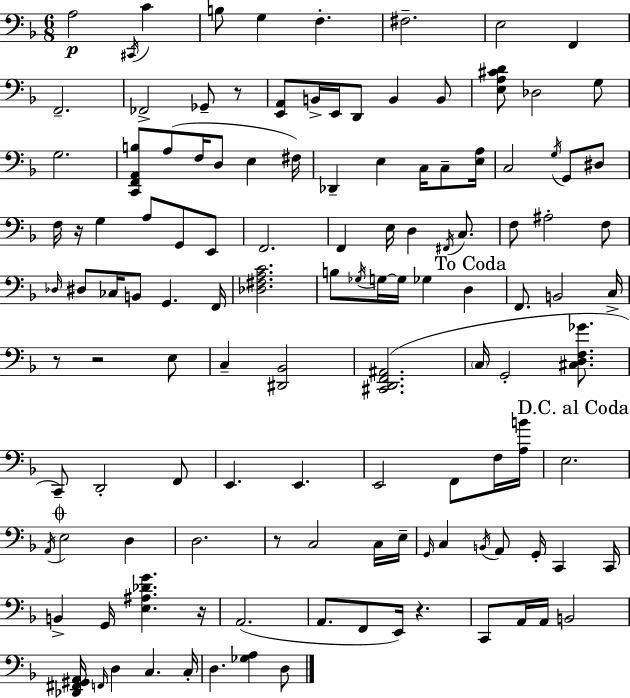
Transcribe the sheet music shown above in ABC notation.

X:1
T:
M:6/8
L:1/8
K:Dm clef=bass
!p!A,4 {/^C,,/2} =C2 | =B, G,2 .F,3 | !tenuto!^F,6 | E,4 F,,2 |
!tenuto!F,,6 | !accent!_F,,4 !tenuto!_G,, z | [E,,A,,] !accent!=B,,/2 E,,/2 D,, =B,,2 =B,, | [E,A,^CD] _D,4 G, |
G,6 | [C,,F,,A,,=B,] (A, F,/2 D, E,2 ^F,/2) | !tenuto!_D,,2 E,2 C,/2 !tenuto!C, [E,A,]/2 | C,4 {/G,/2} G,, ^D, |
F,/2 z/2 G,2 A, G,, E,, | F,,6 | F,,2 E,/2 D,2 {/^F,,/2} C,3/2 | F, .^A,4 F, |
{_D,/2} ^D, _C,/2 =B,, G,,3 F,,/2 | [_D,^F,A,C]6 | =B, {/_G,/2} =G,/2- =G,/2 _G,2 D,2 "^To Coda"| F,,3/2 =B,,4 !accent!C,/2 |
z z4 E, | !tenuto!C,2 [^D,,B,,]4 | ([^C,,D,,F,,^A,,]6 | C,/2 .G,,4 [^C,D,F,_G]3/2 |
!tenuto!C,,) .D,,4 F,, | E,,3 E,,3 | E,,4 F,, F,/2 [A,=B]/2 | E,6 "^D.C. al Coda"|
{/A,,/2} !coda!E,4 D,2 | D,6 | z C,4 C,/2 !tenuto!E,/2 | {G,,/2} C,2 {/=B,,/2} A,, .G,,/2 C,,2 C,,/2 |
!accent!=B,,2 G,,/2 [E,^A,_DG]3 z/2 | (A,,6 | A,,3/2 F,, E,,/2) z3 | C,, A,,/2 A,,/2 =B,,4 |
[_D,,^F,,^G,,A,,]/2 {=F,,/2} =D,2 C,3 .C,/2 | D,3 [_G,A,]2 D, |]